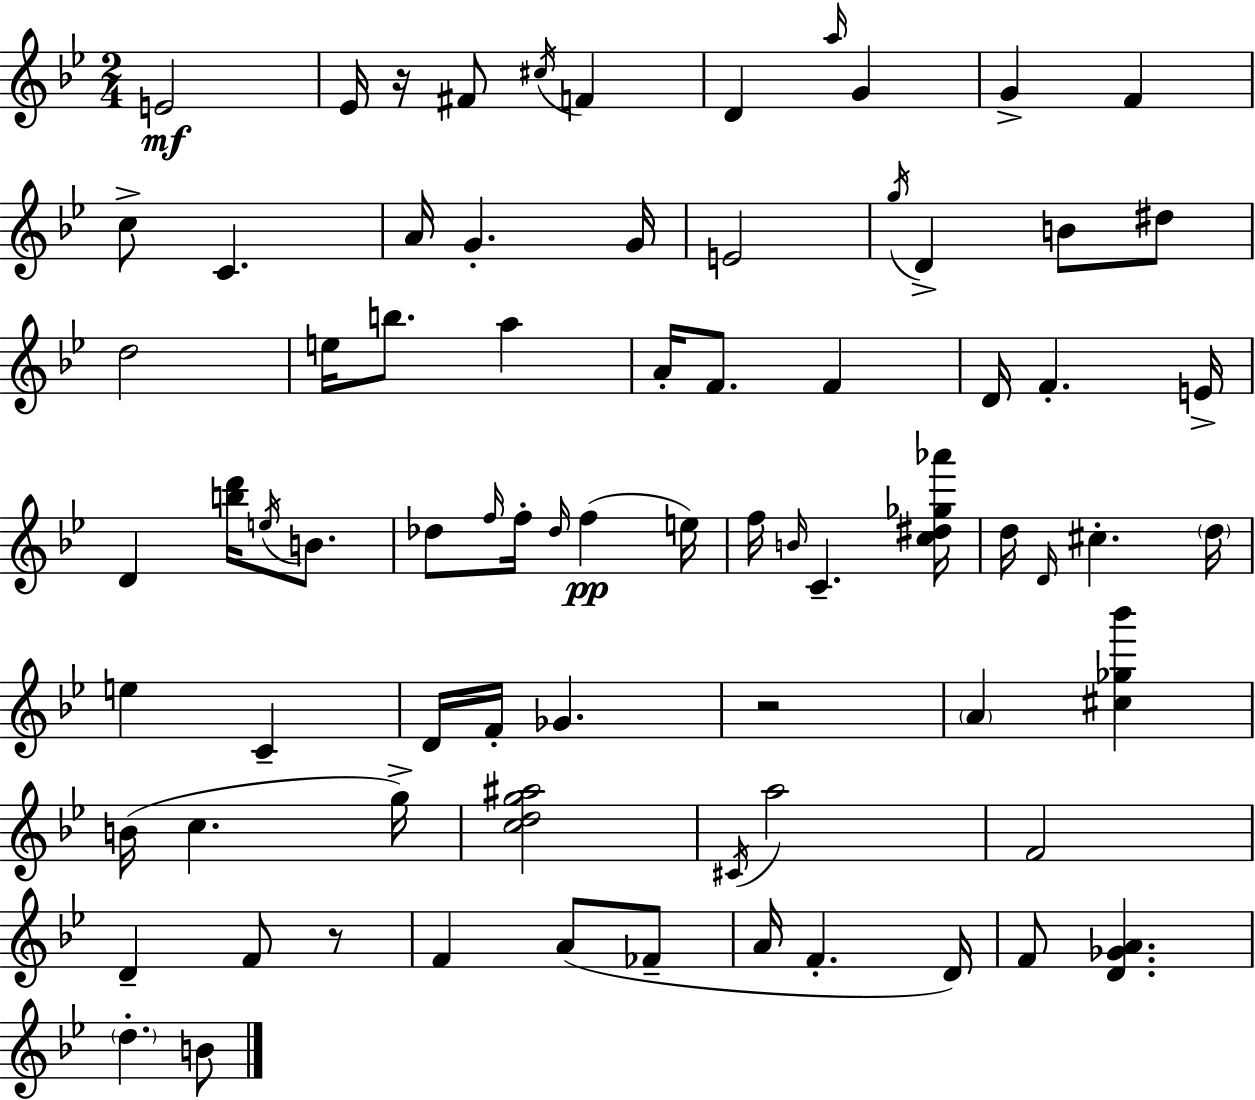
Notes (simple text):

E4/h Eb4/s R/s F#4/e {C#5/s} F4/q D4/q {A5/s} G4/q G4/q F4/q C5/e C4/q. A4/s G4/q. G4/s E4/h {G5/s} D4/q B4/e D#5/e D5/h E5/s B5/e. A5/q A4/s F4/e. F4/q D4/s F4/q. E4/s D4/q [B5,D6]/s {E5/s} B4/e. Db5/e {F5/s} F5/s {Db5/s} F5/q E5/s F5/s {B4/s} C4/q. [C5,D#5,Gb5,Ab6]/s D5/s {D4/s} C#5/q. D5/s E5/q C4/q D4/s F4/s Gb4/q. R/h A4/q [C#5,Gb5,Bb6]/q B4/s C5/q. G5/s [C5,D5,G5,A#5]/h {C#4/s} A5/h F4/h D4/q F4/e R/e F4/q A4/e Fb4/e A4/s F4/q. D4/s F4/e [D4,Gb4,A4]/q. D5/q. B4/e